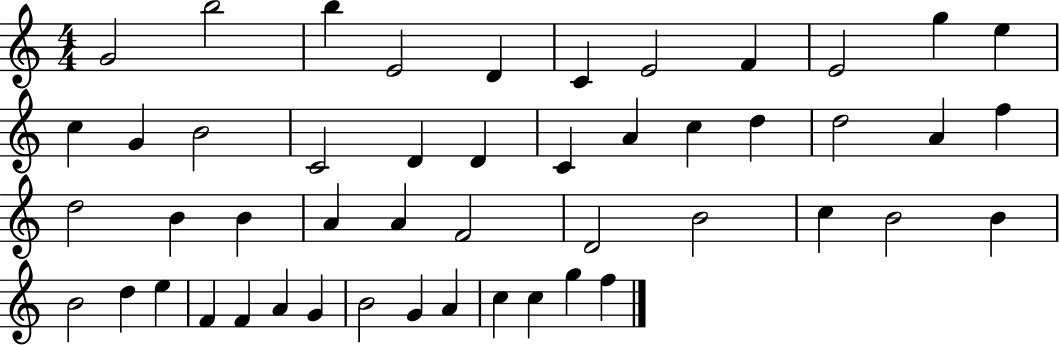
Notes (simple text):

G4/h B5/h B5/q E4/h D4/q C4/q E4/h F4/q E4/h G5/q E5/q C5/q G4/q B4/h C4/h D4/q D4/q C4/q A4/q C5/q D5/q D5/h A4/q F5/q D5/h B4/q B4/q A4/q A4/q F4/h D4/h B4/h C5/q B4/h B4/q B4/h D5/q E5/q F4/q F4/q A4/q G4/q B4/h G4/q A4/q C5/q C5/q G5/q F5/q